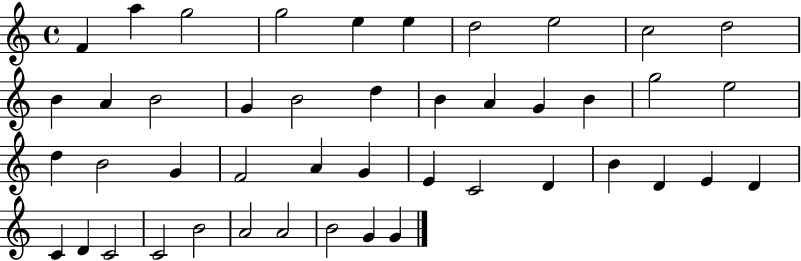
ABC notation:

X:1
T:
M:C
L:1/8
K:C
F2 a2 g4 | g4 e2 e2 | d4 e4 | c4 d4 |
B2 A2 B4 | G2 B4 d2 | B2 A2 G2 B2 | g4 e4 |
d2 B4 G2 | F4 A2 G2 | E2 C4 D2 | B2 D2 E2 D2 |
C2 D2 C4 | C4 B4 | A4 A4 | B4 G2 G2 |]